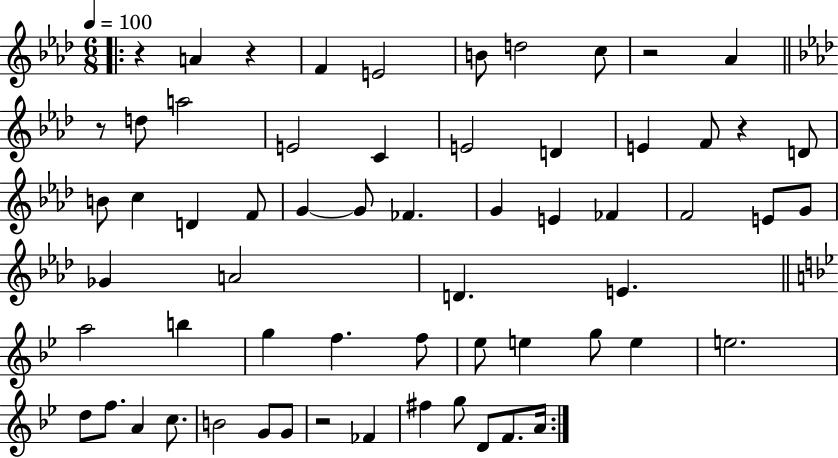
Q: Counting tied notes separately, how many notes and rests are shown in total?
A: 62